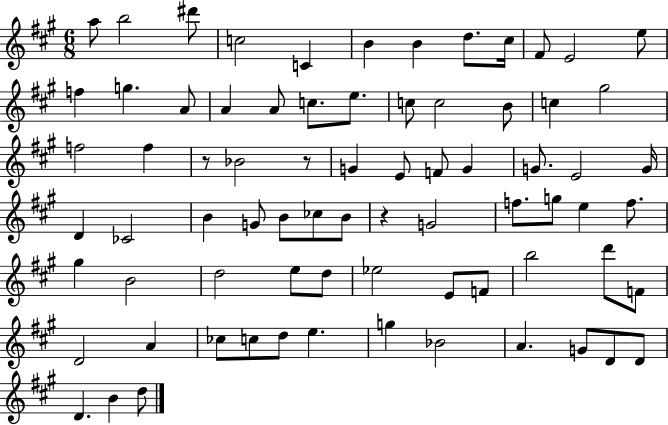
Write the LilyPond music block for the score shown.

{
  \clef treble
  \numericTimeSignature
  \time 6/8
  \key a \major
  a''8 b''2 dis'''8 | c''2 c'4 | b'4 b'4 d''8. cis''16 | fis'8 e'2 e''8 | \break f''4 g''4. a'8 | a'4 a'8 c''8. e''8. | c''8 c''2 b'8 | c''4 gis''2 | \break f''2 f''4 | r8 bes'2 r8 | g'4 e'8 f'8 g'4 | g'8. e'2 g'16 | \break d'4 ces'2 | b'4 g'8 b'8 ces''8 b'8 | r4 g'2 | f''8. g''8 e''4 f''8. | \break gis''4 b'2 | d''2 e''8 d''8 | ees''2 e'8 f'8 | b''2 d'''8 f'8 | \break d'2 a'4 | ces''8 c''8 d''8 e''4. | g''4 bes'2 | a'4. g'8 d'8 d'8 | \break d'4. b'4 d''8 | \bar "|."
}